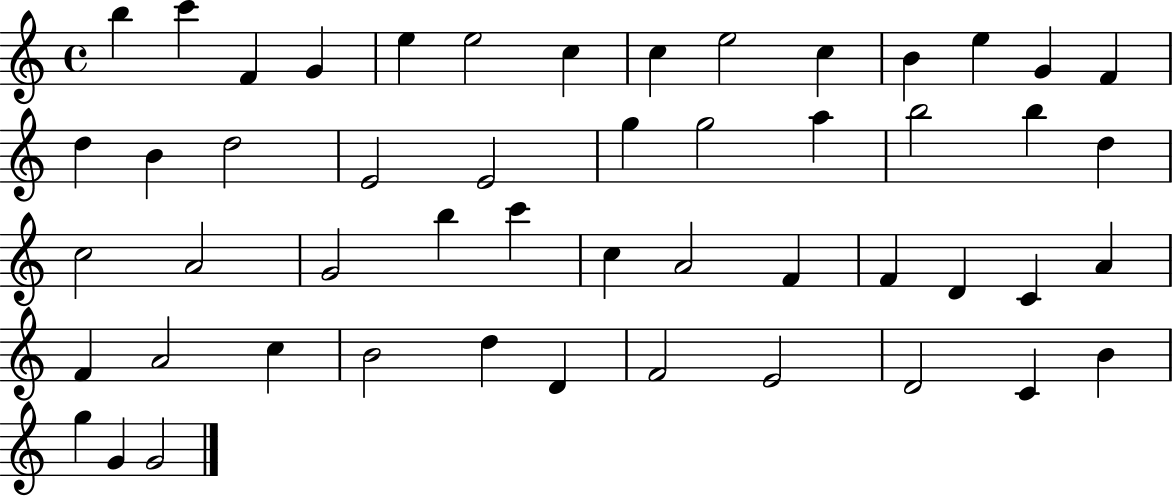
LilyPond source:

{
  \clef treble
  \time 4/4
  \defaultTimeSignature
  \key c \major
  b''4 c'''4 f'4 g'4 | e''4 e''2 c''4 | c''4 e''2 c''4 | b'4 e''4 g'4 f'4 | \break d''4 b'4 d''2 | e'2 e'2 | g''4 g''2 a''4 | b''2 b''4 d''4 | \break c''2 a'2 | g'2 b''4 c'''4 | c''4 a'2 f'4 | f'4 d'4 c'4 a'4 | \break f'4 a'2 c''4 | b'2 d''4 d'4 | f'2 e'2 | d'2 c'4 b'4 | \break g''4 g'4 g'2 | \bar "|."
}